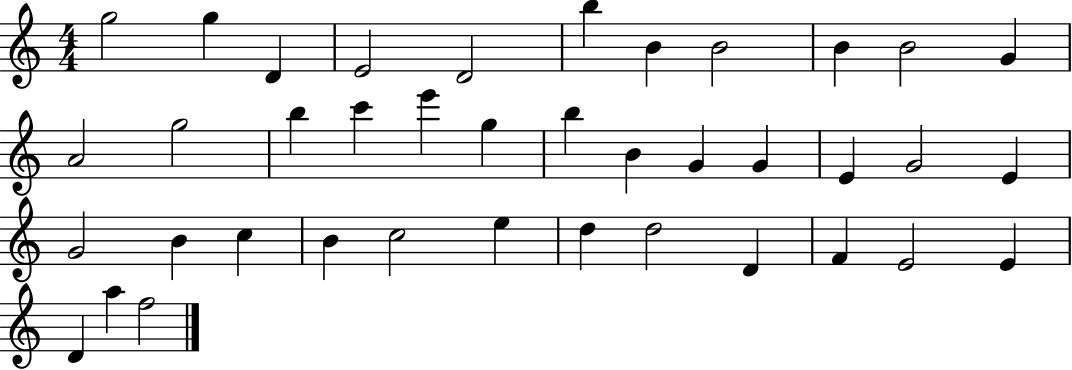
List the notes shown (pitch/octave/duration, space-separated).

G5/h G5/q D4/q E4/h D4/h B5/q B4/q B4/h B4/q B4/h G4/q A4/h G5/h B5/q C6/q E6/q G5/q B5/q B4/q G4/q G4/q E4/q G4/h E4/q G4/h B4/q C5/q B4/q C5/h E5/q D5/q D5/h D4/q F4/q E4/h E4/q D4/q A5/q F5/h